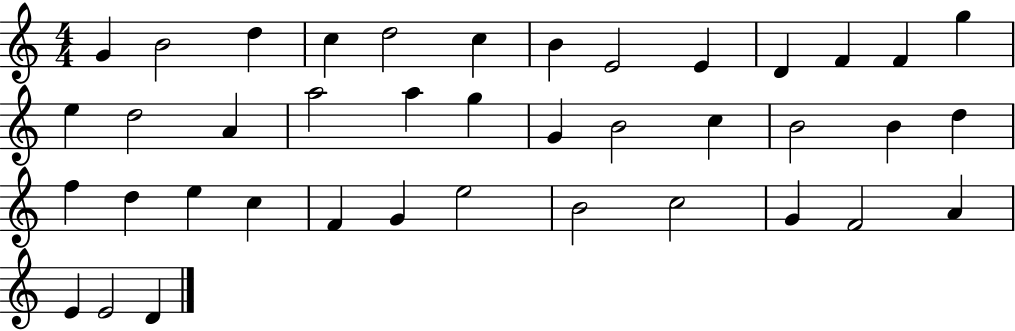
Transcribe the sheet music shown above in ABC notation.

X:1
T:
M:4/4
L:1/8
K:C
G2 B4 d2 | c2 d4 c2 | B2 E4 E2 | D2 F2 F2 g2 |
e2 d4 A2 | a4 a2 g2 | G2 B4 c2 | B4 B2 d2 |
f2 d2 e2 c2 | F2 G2 e4 | B4 c4 | G2 F4 A2 |
E2 E4 D2 |]